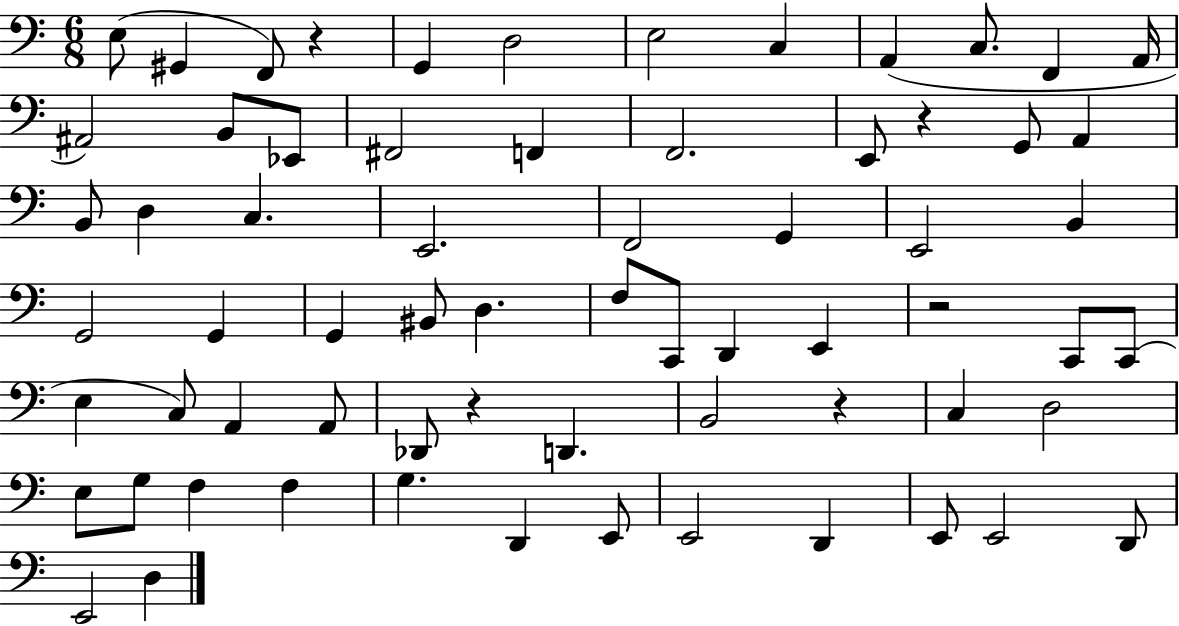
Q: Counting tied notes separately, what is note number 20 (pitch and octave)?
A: A2